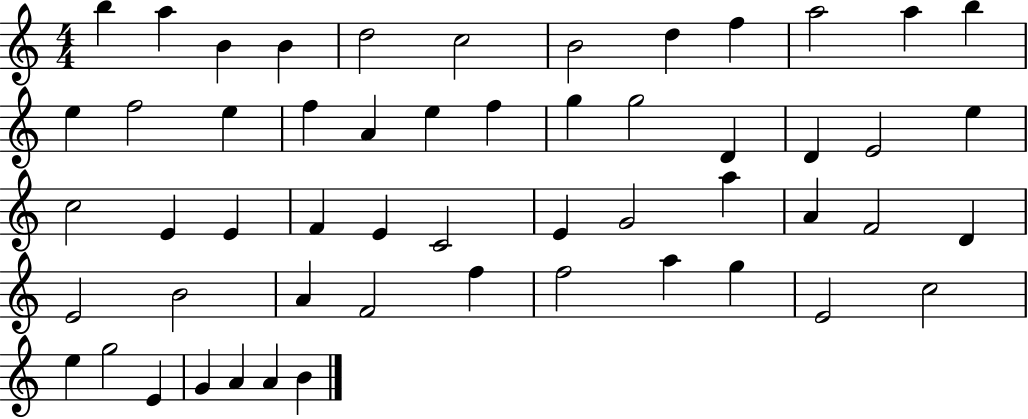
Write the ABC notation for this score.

X:1
T:
M:4/4
L:1/8
K:C
b2 a2 B2 B2 | d4 c4 | B4 d2 f2 | a4 a2 b2 |
e2 f4 e2 | f2 A2 e2 f2 | g2 g4 D2 | D2 E4 e2 |
c4 E2 E2 | F2 E2 C4 | E2 G4 a2 | A2 F4 D2 |
E4 B4 | A2 F4 f2 | f4 a2 g2 | E4 c4 |
e2 g4 E2 | G2 A2 A2 B2 |]